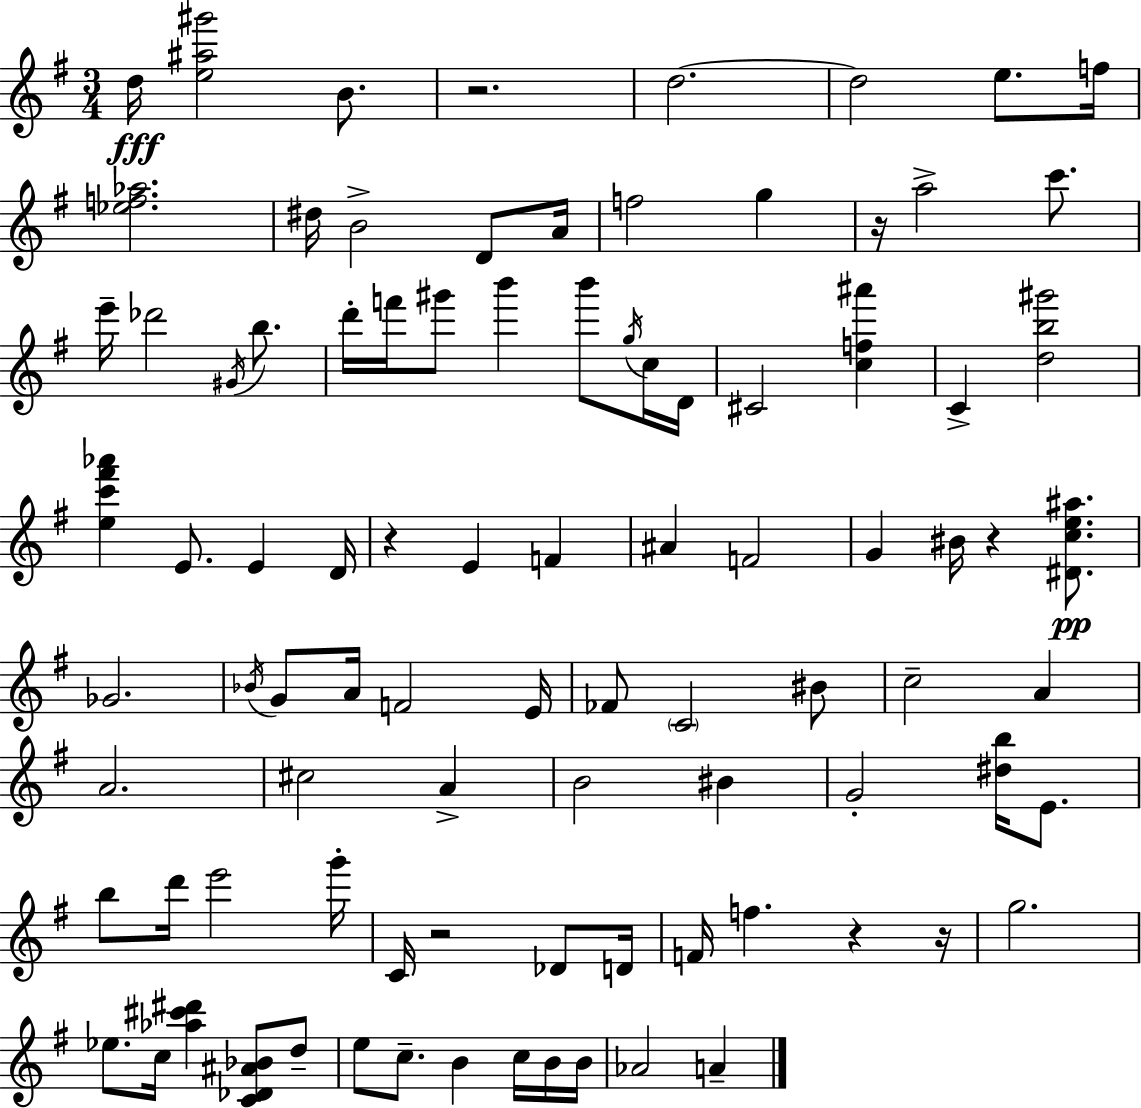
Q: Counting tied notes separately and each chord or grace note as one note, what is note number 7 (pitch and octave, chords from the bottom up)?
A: F5